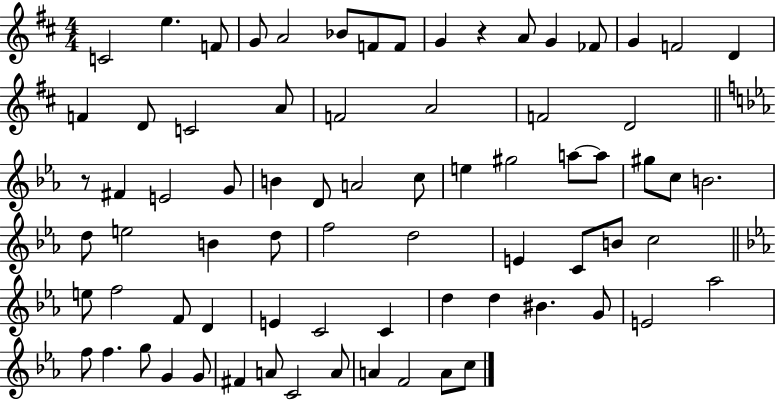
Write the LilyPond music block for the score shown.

{
  \clef treble
  \numericTimeSignature
  \time 4/4
  \key d \major
  c'2 e''4. f'8 | g'8 a'2 bes'8 f'8 f'8 | g'4 r4 a'8 g'4 fes'8 | g'4 f'2 d'4 | \break f'4 d'8 c'2 a'8 | f'2 a'2 | f'2 d'2 | \bar "||" \break \key ees \major r8 fis'4 e'2 g'8 | b'4 d'8 a'2 c''8 | e''4 gis''2 a''8~ a''8 | gis''8 c''8 b'2. | \break d''8 e''2 b'4 d''8 | f''2 d''2 | e'4 c'8 b'8 c''2 | \bar "||" \break \key c \minor e''8 f''2 f'8 d'4 | e'4 c'2 c'4 | d''4 d''4 bis'4. g'8 | e'2 aes''2 | \break f''8 f''4. g''8 g'4 g'8 | fis'4 a'8 c'2 a'8 | a'4 f'2 a'8 c''8 | \bar "|."
}